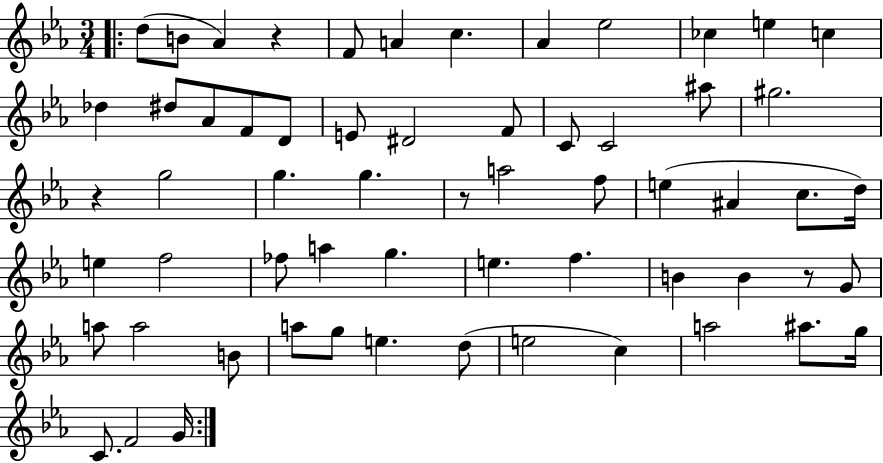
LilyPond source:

{
  \clef treble
  \numericTimeSignature
  \time 3/4
  \key ees \major
  \repeat volta 2 { \bar ".|:" d''8( b'8 aes'4) r4 | f'8 a'4 c''4. | aes'4 ees''2 | ces''4 e''4 c''4 | \break des''4 dis''8 aes'8 f'8 d'8 | e'8 dis'2 f'8 | c'8 c'2 ais''8 | gis''2. | \break r4 g''2 | g''4. g''4. | r8 a''2 f''8 | e''4( ais'4 c''8. d''16) | \break e''4 f''2 | fes''8 a''4 g''4. | e''4. f''4. | b'4 b'4 r8 g'8 | \break a''8 a''2 b'8 | a''8 g''8 e''4. d''8( | e''2 c''4) | a''2 ais''8. g''16 | \break c'8. f'2 g'16 | }
}